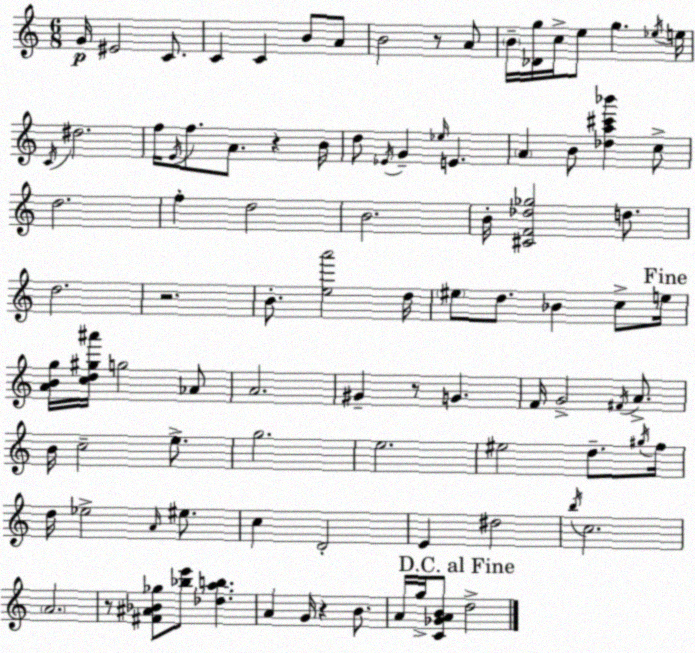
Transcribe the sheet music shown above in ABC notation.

X:1
T:
M:6/8
L:1/8
K:C
!p!G/2 ^E4 C3/2 | C2 C2 B A | B4 z A | !tenuto!B/2 [_Dg]/2 !accent!c/2 e g3 {/_e/2} =e/2 |
{/C/2} ^d6 | f/2 {/E/2} f3/2 A3/2 z2 B/2 | d {/_E/2} !tenuto!G2 {_e/2} =E3 | A2 B [_da^c'_b']2 !accent!=c |
d6 | .f2 d4 | B6 | .B/2 [^CF_d_g]4 =d3/2 |
d6 | z6 | .B3/2 [ea']4 d/2 | ^e d3/2 _B2 !accent!c =e/2 "^Fine"|
[ABg]/2 [cd^g^a']/2 =g4 _A | A6 | !tenuto!^G2 z =G3 | F/2 !accent!G4 {/^F/2} !accent!A3/2 |
B/2 !tenuto!c4 !accent!e3/2 | g6 | e6 | ^e4 !tenuto!d3/2 {/^g/2} f/2 |
d/2 !accent!_e4 {A/2} ^e3/2 | c2 .D4 | E2 ^d4 | {/b/2} c6 |
A6 | z [^F^A_B_g] [_be'] [_d=a=b]3 | A2 G/2 z2 B3/2 | A/2 !accent!g/2 [C_GAB] !accent!d4 "^D.C. al Fine"|]